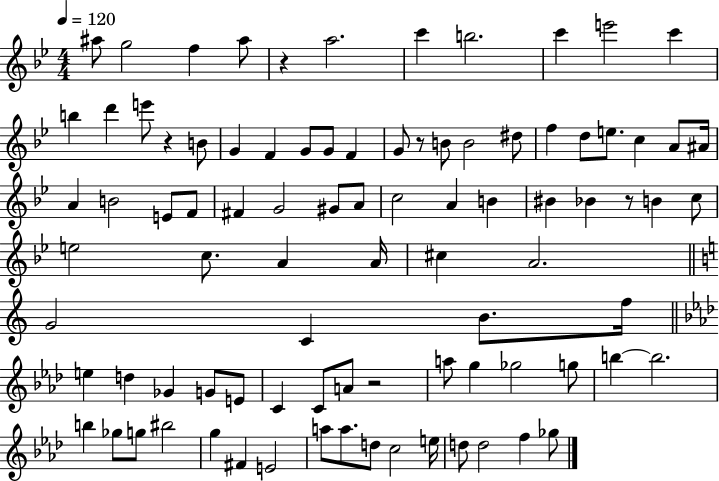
A#5/e G5/h F5/q A#5/e R/q A5/h. C6/q B5/h. C6/q E6/h C6/q B5/q D6/q E6/e R/q B4/e G4/q F4/q G4/e G4/e F4/q G4/e R/e B4/e B4/h D#5/e F5/q D5/e E5/e. C5/q A4/e A#4/s A4/q B4/h E4/e F4/e F#4/q G4/h G#4/e A4/e C5/h A4/q B4/q B#4/q Bb4/q R/e B4/q C5/e E5/h C5/e. A4/q A4/s C#5/q A4/h. G4/h C4/q B4/e. F5/s E5/q D5/q Gb4/q G4/e E4/e C4/q C4/e A4/e R/h A5/e G5/q Gb5/h G5/e B5/q B5/h. B5/q Gb5/e G5/e B#5/h G5/q F#4/q E4/h A5/e A5/e. D5/e C5/h E5/s D5/e D5/h F5/q Gb5/e